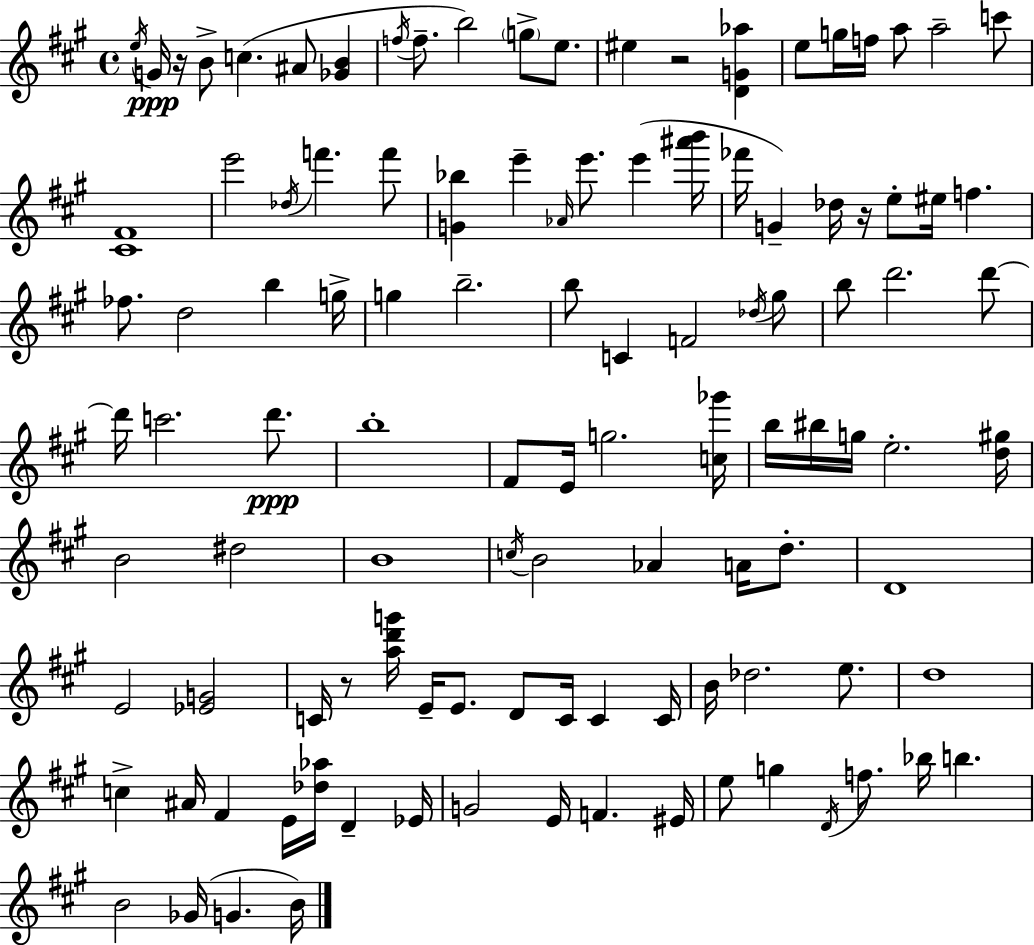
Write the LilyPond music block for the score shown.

{
  \clef treble
  \time 4/4
  \defaultTimeSignature
  \key a \major
  \acciaccatura { e''16 }\ppp g'16 r16 b'8-> c''4.( ais'8 <ges' b'>4 | \acciaccatura { f''16 } f''8.-- b''2) \parenthesize g''8-> e''8. | eis''4 r2 <d' g' aes''>4 | e''8 g''16 f''16 a''8 a''2-- c'''8 | \break <cis' fis'>1 | e'''2 \acciaccatura { des''16 } f'''4. f'''8 | <g' bes''>4 e'''4-- \grace { aes'16 } e'''8. e'''4( <ais''' b'''>16 | fes'''16 g'4--) des''16 r16 e''8-. eis''16 f''4. | \break fes''8. d''2 b''4 g''16-> | g''4 b''2.-- | b''8 c'4 f'2 \acciaccatura { des''16 } gis''8 | b''8 d'''2. d'''8~ | \break d'''16 c'''2. d'''8.\ppp | b''1-. | fis'8 e'16 g''2. <c'' ges'''>16 | b''16 bis''16 g''16 e''2.-. <d'' gis''>16 | \break b'2 dis''2 | b'1 | \acciaccatura { c''16 } b'2 aes'4 a'16 d''8.-. | d'1 | \break e'2 <ees' g'>2 | c'16 r8 <a'' d''' g'''>16 e'16-- e'8. d'8 c'16 c'4 c'16 | b'16 des''2. e''8. | d''1 | \break c''4-> ais'16 fis'4 e'16 <des'' aes''>16 d'4-- ees'16 | g'2 e'16 f'4. eis'16 | e''8 g''4 \acciaccatura { d'16 } f''8. bes''16 b''4. | b'2 ges'16( g'4. b'16) | \break \bar "|."
}